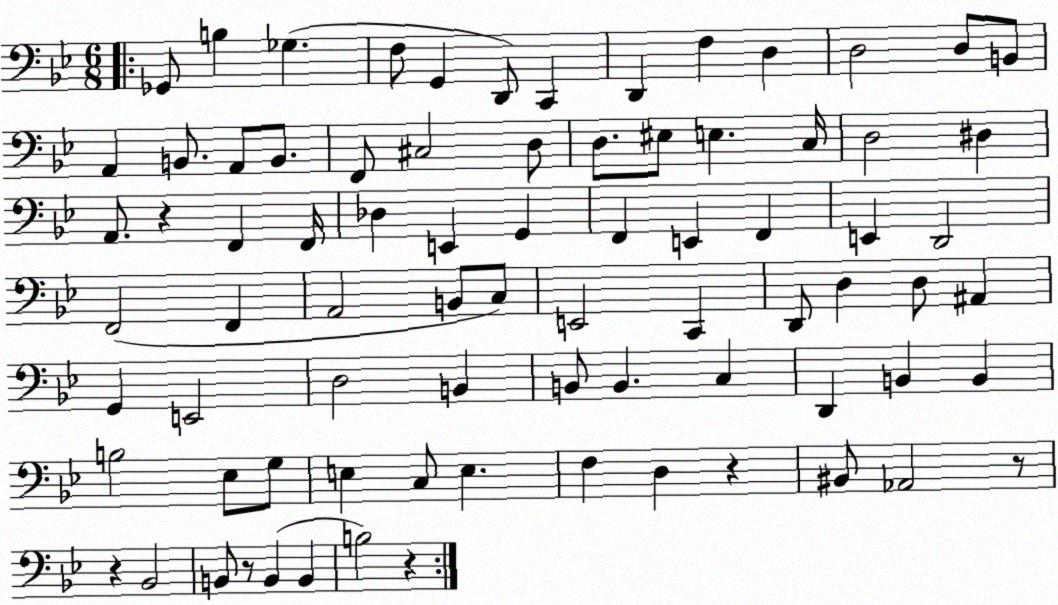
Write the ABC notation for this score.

X:1
T:
M:6/8
L:1/8
K:Bb clef=bass
|: _G,, =B,2 (_G,3 | F, G,,2 D,,) C,,2 | D,,2 F,2 D,2 | D,4 D, =B,, |
A,,2 =B,,3/2 A,, =B,,3/2 | F,, ^C,4 D, | D,3/2 ^E, =E,3 C,/2 | D,4 ^D,2 |
A,,3/2 z2 F,,2 F,,/2 | _D,2 =E,,2 G,,2 | F,,2 =E,,2 F,,2 | =E,,2 D,,4 |
(F,,4 F,,2 | A,,4 =B,, C,) | =E,,4 C,,2 | D,, D,2 D, ^A,,2 |
G,,2 =E,,4 | D,4 =B,,2 | =B,, =B,,3 C,2 | D,,2 =B,,2 =B,,2 |
=B,4 E, G, | =E,2 C, =E,3 | F,2 D,2 z2 | ^B,, _A,,4 z |
z2 B,,4 | =B,, z (=B,,2 =B,,2 | =B,4) z2 :|